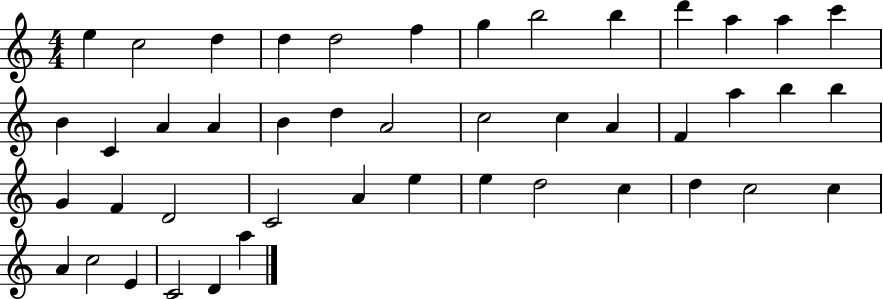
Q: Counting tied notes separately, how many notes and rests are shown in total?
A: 45